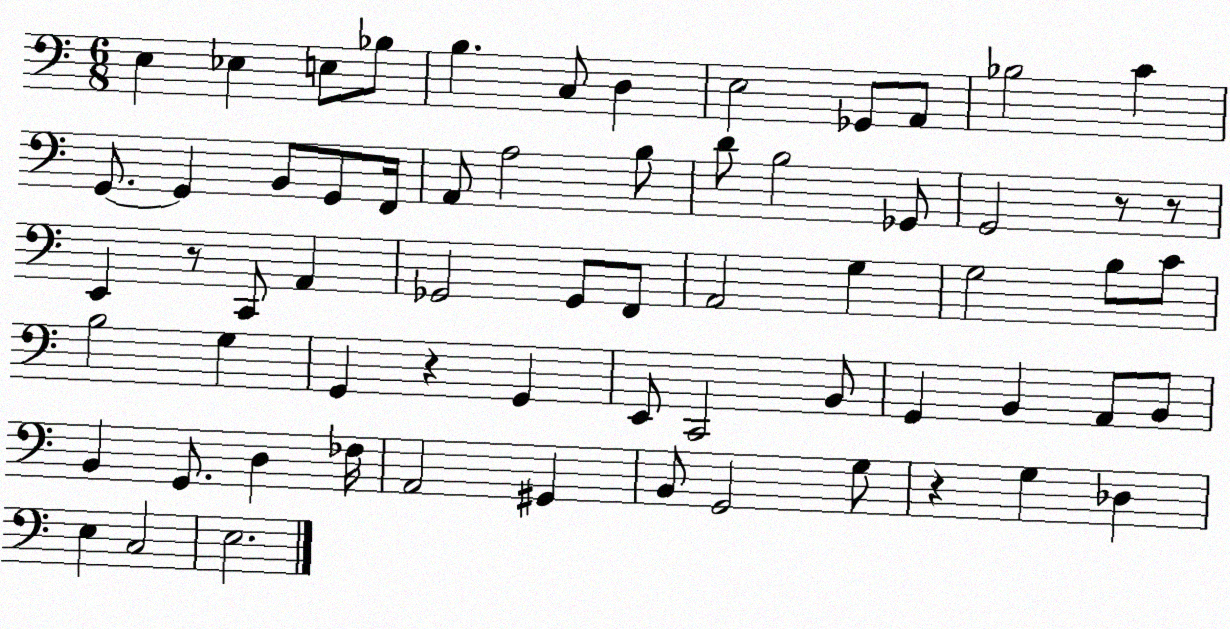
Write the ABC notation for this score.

X:1
T:
M:6/8
L:1/8
K:C clef=bass
E,2 _E,2 =E, _B, | B,3 C, D,2 | E,4 _G,, A,, | _B,4 C2 |
G,,3/2- G,,2 B,, G,, F,,/2 | A,, A,4 B, | D B,4 _G,, | G,,4 z z |
E,,2 z C,, A,,2 | _G,,4 _G,, F,, | A,,4 G,2 | G,4 B, C |
B,4 G,2 | G,,2 z2 G,,2 | E,, C,,4 B,, | G,,2 B,,2 A,, B,, |
B,,2 G,,3/2 D,2 _F,/2 | A,,4 ^G,,2 | B,, G,,4 G, | z2 G,2 _D,2 |
E,2 C,4 | E,6 |]